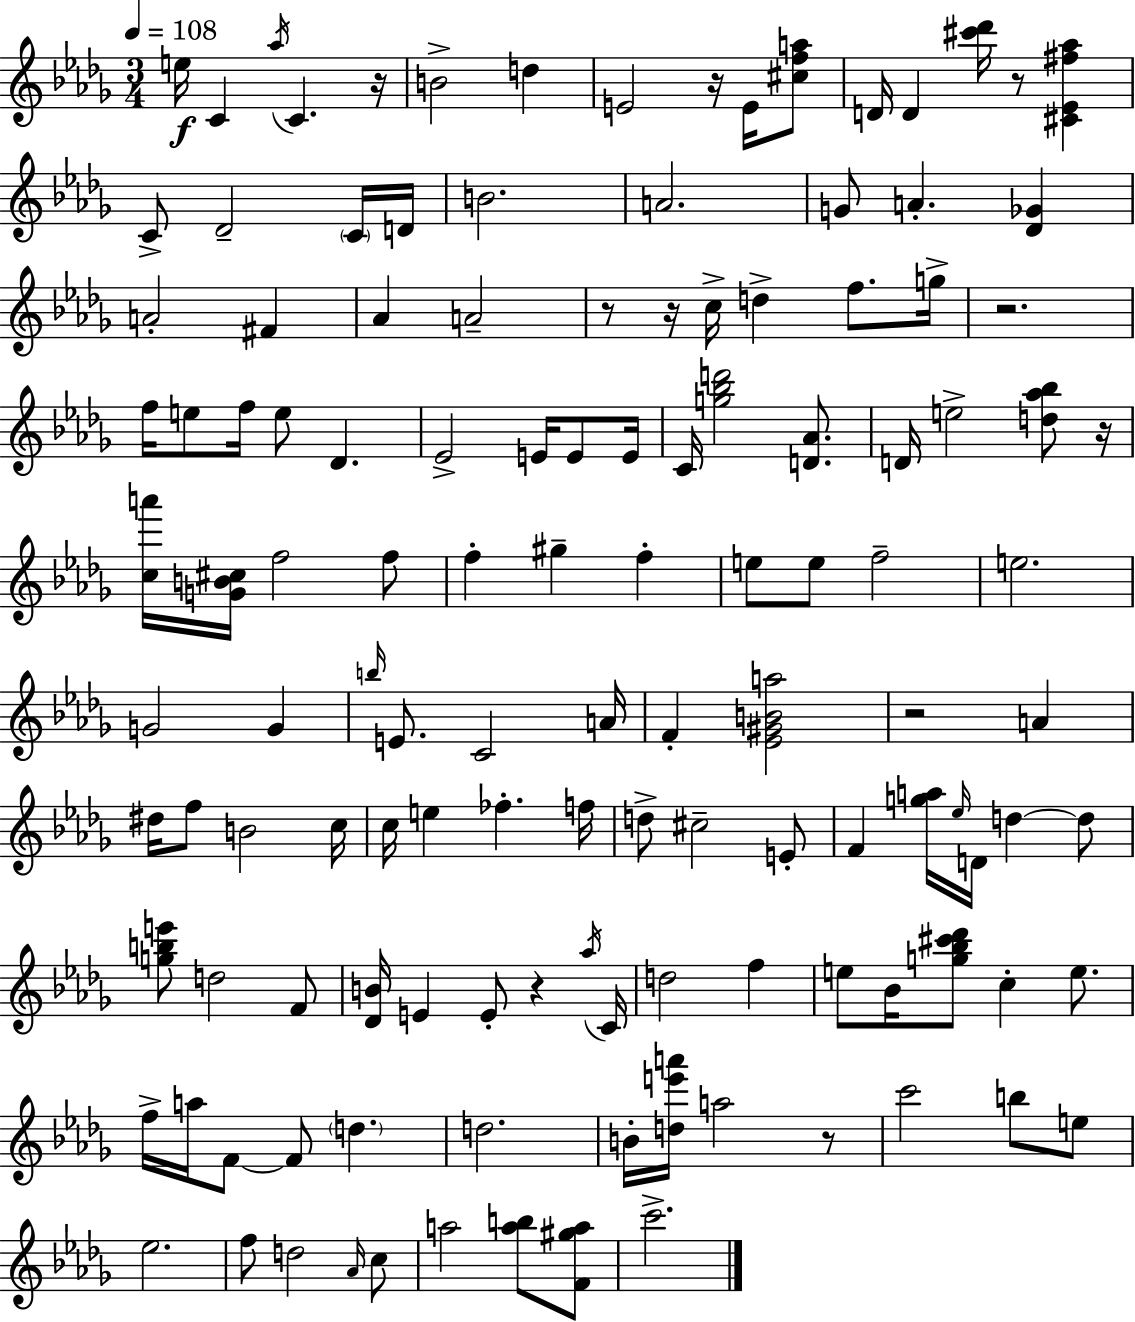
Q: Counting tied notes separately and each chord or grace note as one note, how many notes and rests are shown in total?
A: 128